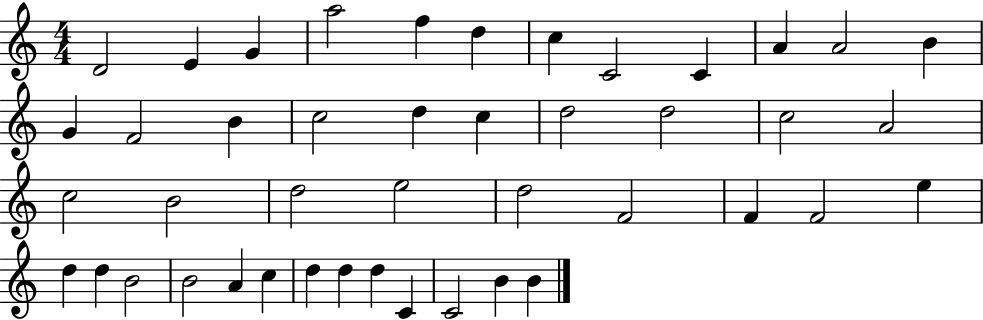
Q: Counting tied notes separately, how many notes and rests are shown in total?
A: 44